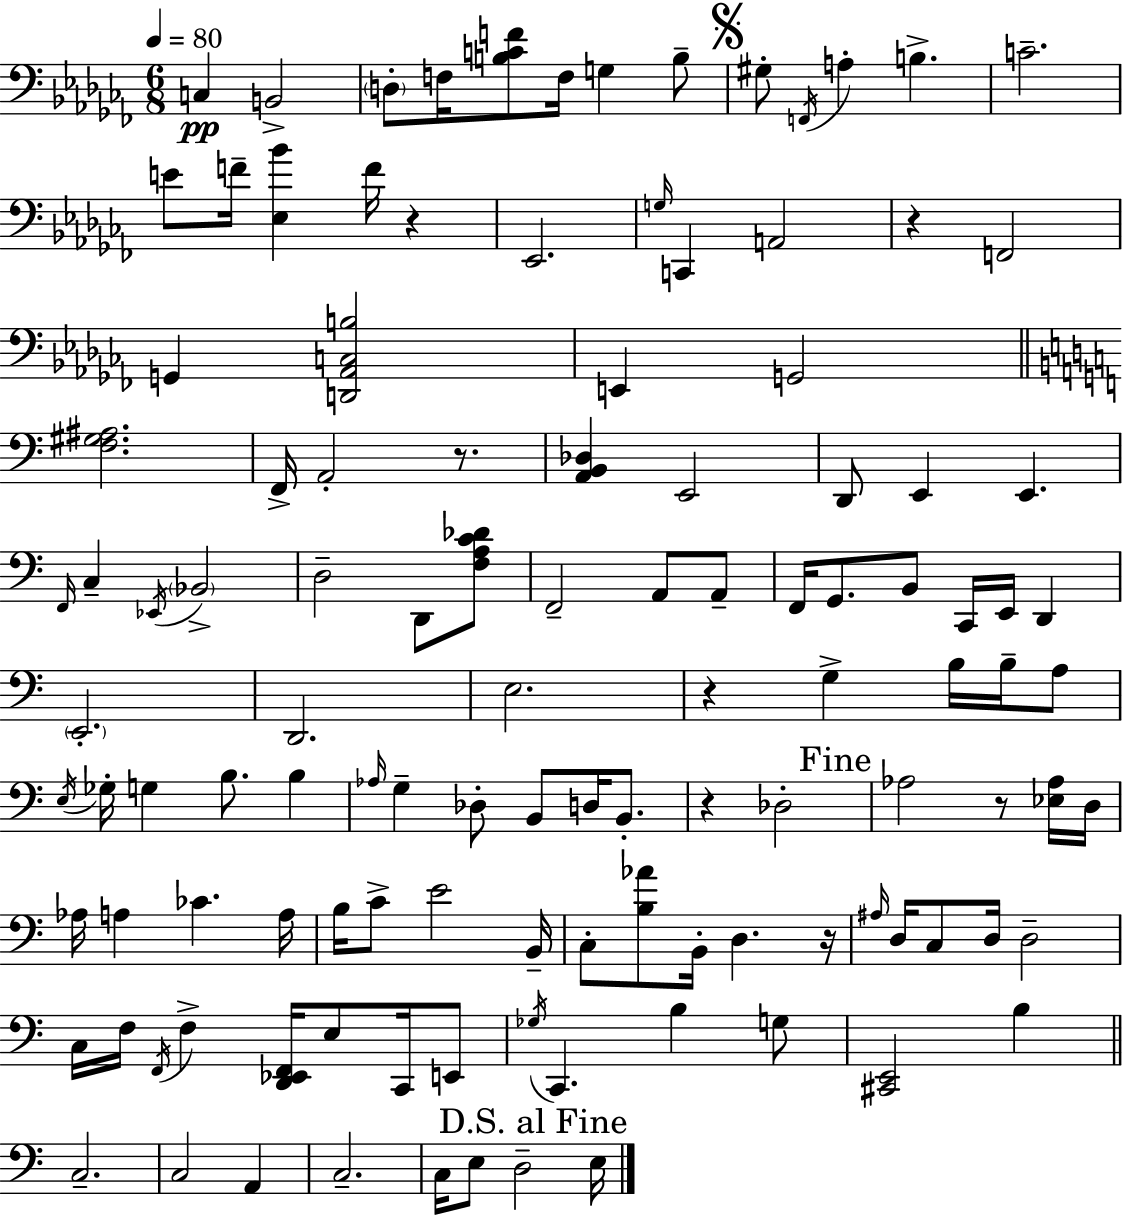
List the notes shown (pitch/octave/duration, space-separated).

C3/q B2/h D3/e F3/s [B3,C4,F4]/e F3/s G3/q B3/e G#3/e {F2/s} A3/q B3/q. C4/h. E4/e F4/s [Eb3,Bb4]/q F4/s R/q Eb2/h. {G3/s} C2/q A2/h R/q F2/h G2/q [D2,Ab2,C3,B3]/h E2/q G2/h [F3,G#3,A#3]/h. F2/s A2/h R/e. [A2,B2,Db3]/q E2/h D2/e E2/q E2/q. {F2/s} C3/q {Eb2/s} Bb2/h D3/h D2/e [F3,A3,C4,Db4]/e F2/h A2/e A2/e F2/s G2/e. B2/e C2/s E2/s D2/q E2/h. D2/h. E3/h. R/q G3/q B3/s B3/s A3/e {E3/s} Gb3/s G3/q B3/e. B3/q {Ab3/s} G3/q Db3/e B2/e D3/s B2/e. R/q Db3/h Ab3/h R/e [Eb3,Ab3]/s D3/s Ab3/s A3/q Cb4/q. A3/s B3/s C4/e E4/h B2/s C3/e [B3,Ab4]/e B2/s D3/q. R/s {A#3/s} D3/s C3/e D3/s D3/h C3/s F3/s {F2/s} F3/q [D2,Eb2,F2]/s E3/e C2/s E2/e {Gb3/s} C2/q. B3/q G3/e [C#2,E2]/h B3/q C3/h. C3/h A2/q C3/h. C3/s E3/e D3/h E3/s